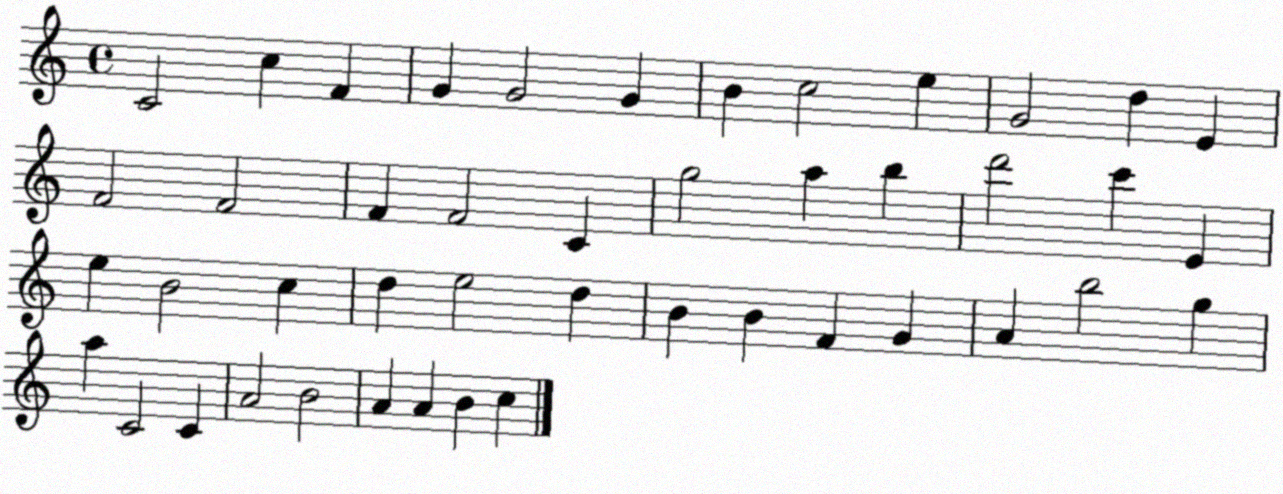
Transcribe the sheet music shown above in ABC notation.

X:1
T:
M:C
L:1/8
K:C
C4 c2 F2 | G2 G4 G2 | B2 c4 e2 | G4 d2 E2 |
F4 F4 | F2 F4 C2 | g4 a2 b2 | d'4 c'2 E2 |
e2 B4 c2 | d2 e4 d2 | B2 B2 F2 G2 | A2 b4 g2 |
a2 C4 C2 | A4 B4 | A2 A2 B2 c2 |]